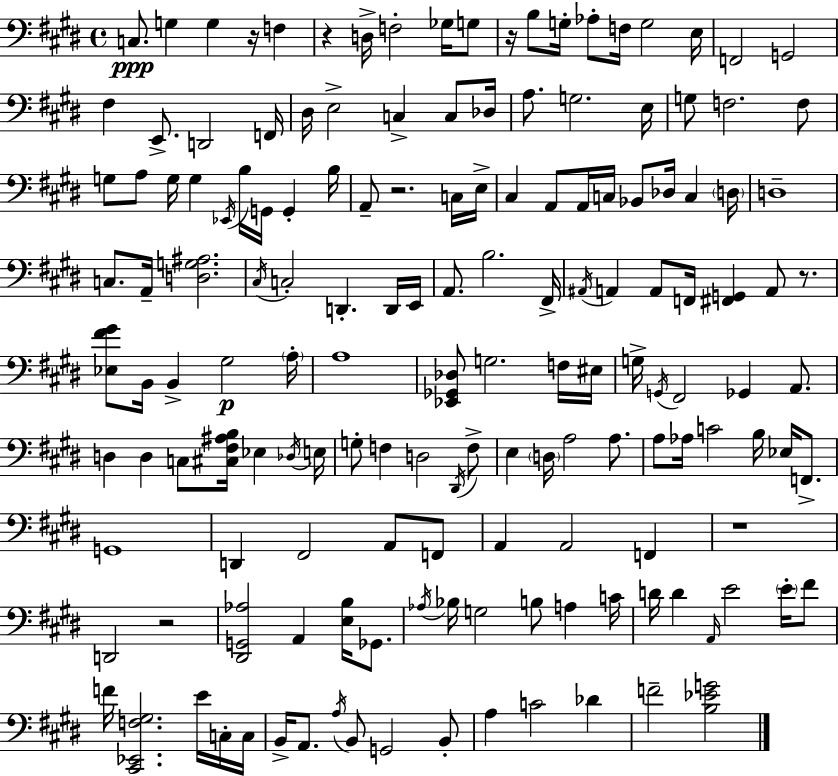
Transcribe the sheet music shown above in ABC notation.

X:1
T:
M:C
L:1/8
K:E clef=bass
!ppp!=C,3/2 =G,2 =G,2 z/2 =F,2 | z2 !accent!=D,/2 .=F,4 _G,/2 =G, | z/2 B, .=G,/2 ._A, =F,/2 =G,4 E,/2 | =F,,4 =G,,4 |
F,2 !accent!E,,3/2 =D,,4 =F,,/2 | D,/2 !accent!E,4 !accent!=C,2 =C, _D,/2 | A,3/2 =G,6 E,/2 | =G, =F,6 =F, |
=G, A, =G,/2 =G,2 {/_E,,/2} B,/2 =G,,/2 .=G,,2 B,/2 | !tenuto!A,, z6 =C,/2 !accent!E,/2 | C,2 A,, A,,/2 =C,/2 _B,, _D,/2 =C,2 =D,/2 | !tenuto!=D,8 |
=C,3/2 !tenuto!A,,/2 [=D,=G,^A,]6 | {/C,/2} .=C,4 .=D,,3 =D,,/2 E,,/2 | A,,3/2 B,6 !accent!F,,/2 | {/^A,,/2} =A,,2 =A,, =F,,/2 [^F,,=G,,]2 =A,, z3/2 |
[_E,FG] B,,/2 !accent!B,,2 !p!G,4 .A,/2 | A,8 | [_E,,_G,,_D,] =G,6 =F,/2 ^E,/2 | !accent!=G,/2 {/=G,,/2} F,,4 _G,,2 A,,3/2 |
=D,2 =D,2 =C, [^C,F,^A,B,]/2 _E,2 {/_D,/2} =E,/2 | .=G, =F,2 =D,4 {/^D,,/2} !accent!=F, | E,2 =D,/2 A,4 A,3/2 | A, _A,/2 =C4 B,/2 _E,/2 !accent!=F,,3/2 |
=G,,8 | =D,,2 F,,4 A,, =F,, | A,,2 A,,4 =F,,2 | z8 |
=D,,4 z4 | [D,,=G,,_A,]4 =A,,2 [E,B,]/2 _G,,3/2 | {/_A,/2} _B,/2 =G,4 =B, =A,2 =C/2 | =D/2 =D2 {A,,/2} E4 .E/2 F |
=F/2 [C,,_E,,=F,G,]6 =E/2 .=C,/2 =C,/2 | !accent!B,,/2 A,,3/2 {/A,/2} B,, =G,,4 .B,, | A,2 =C4 _D2 | !tenuto!=F4 [B,_E=G]4 |]